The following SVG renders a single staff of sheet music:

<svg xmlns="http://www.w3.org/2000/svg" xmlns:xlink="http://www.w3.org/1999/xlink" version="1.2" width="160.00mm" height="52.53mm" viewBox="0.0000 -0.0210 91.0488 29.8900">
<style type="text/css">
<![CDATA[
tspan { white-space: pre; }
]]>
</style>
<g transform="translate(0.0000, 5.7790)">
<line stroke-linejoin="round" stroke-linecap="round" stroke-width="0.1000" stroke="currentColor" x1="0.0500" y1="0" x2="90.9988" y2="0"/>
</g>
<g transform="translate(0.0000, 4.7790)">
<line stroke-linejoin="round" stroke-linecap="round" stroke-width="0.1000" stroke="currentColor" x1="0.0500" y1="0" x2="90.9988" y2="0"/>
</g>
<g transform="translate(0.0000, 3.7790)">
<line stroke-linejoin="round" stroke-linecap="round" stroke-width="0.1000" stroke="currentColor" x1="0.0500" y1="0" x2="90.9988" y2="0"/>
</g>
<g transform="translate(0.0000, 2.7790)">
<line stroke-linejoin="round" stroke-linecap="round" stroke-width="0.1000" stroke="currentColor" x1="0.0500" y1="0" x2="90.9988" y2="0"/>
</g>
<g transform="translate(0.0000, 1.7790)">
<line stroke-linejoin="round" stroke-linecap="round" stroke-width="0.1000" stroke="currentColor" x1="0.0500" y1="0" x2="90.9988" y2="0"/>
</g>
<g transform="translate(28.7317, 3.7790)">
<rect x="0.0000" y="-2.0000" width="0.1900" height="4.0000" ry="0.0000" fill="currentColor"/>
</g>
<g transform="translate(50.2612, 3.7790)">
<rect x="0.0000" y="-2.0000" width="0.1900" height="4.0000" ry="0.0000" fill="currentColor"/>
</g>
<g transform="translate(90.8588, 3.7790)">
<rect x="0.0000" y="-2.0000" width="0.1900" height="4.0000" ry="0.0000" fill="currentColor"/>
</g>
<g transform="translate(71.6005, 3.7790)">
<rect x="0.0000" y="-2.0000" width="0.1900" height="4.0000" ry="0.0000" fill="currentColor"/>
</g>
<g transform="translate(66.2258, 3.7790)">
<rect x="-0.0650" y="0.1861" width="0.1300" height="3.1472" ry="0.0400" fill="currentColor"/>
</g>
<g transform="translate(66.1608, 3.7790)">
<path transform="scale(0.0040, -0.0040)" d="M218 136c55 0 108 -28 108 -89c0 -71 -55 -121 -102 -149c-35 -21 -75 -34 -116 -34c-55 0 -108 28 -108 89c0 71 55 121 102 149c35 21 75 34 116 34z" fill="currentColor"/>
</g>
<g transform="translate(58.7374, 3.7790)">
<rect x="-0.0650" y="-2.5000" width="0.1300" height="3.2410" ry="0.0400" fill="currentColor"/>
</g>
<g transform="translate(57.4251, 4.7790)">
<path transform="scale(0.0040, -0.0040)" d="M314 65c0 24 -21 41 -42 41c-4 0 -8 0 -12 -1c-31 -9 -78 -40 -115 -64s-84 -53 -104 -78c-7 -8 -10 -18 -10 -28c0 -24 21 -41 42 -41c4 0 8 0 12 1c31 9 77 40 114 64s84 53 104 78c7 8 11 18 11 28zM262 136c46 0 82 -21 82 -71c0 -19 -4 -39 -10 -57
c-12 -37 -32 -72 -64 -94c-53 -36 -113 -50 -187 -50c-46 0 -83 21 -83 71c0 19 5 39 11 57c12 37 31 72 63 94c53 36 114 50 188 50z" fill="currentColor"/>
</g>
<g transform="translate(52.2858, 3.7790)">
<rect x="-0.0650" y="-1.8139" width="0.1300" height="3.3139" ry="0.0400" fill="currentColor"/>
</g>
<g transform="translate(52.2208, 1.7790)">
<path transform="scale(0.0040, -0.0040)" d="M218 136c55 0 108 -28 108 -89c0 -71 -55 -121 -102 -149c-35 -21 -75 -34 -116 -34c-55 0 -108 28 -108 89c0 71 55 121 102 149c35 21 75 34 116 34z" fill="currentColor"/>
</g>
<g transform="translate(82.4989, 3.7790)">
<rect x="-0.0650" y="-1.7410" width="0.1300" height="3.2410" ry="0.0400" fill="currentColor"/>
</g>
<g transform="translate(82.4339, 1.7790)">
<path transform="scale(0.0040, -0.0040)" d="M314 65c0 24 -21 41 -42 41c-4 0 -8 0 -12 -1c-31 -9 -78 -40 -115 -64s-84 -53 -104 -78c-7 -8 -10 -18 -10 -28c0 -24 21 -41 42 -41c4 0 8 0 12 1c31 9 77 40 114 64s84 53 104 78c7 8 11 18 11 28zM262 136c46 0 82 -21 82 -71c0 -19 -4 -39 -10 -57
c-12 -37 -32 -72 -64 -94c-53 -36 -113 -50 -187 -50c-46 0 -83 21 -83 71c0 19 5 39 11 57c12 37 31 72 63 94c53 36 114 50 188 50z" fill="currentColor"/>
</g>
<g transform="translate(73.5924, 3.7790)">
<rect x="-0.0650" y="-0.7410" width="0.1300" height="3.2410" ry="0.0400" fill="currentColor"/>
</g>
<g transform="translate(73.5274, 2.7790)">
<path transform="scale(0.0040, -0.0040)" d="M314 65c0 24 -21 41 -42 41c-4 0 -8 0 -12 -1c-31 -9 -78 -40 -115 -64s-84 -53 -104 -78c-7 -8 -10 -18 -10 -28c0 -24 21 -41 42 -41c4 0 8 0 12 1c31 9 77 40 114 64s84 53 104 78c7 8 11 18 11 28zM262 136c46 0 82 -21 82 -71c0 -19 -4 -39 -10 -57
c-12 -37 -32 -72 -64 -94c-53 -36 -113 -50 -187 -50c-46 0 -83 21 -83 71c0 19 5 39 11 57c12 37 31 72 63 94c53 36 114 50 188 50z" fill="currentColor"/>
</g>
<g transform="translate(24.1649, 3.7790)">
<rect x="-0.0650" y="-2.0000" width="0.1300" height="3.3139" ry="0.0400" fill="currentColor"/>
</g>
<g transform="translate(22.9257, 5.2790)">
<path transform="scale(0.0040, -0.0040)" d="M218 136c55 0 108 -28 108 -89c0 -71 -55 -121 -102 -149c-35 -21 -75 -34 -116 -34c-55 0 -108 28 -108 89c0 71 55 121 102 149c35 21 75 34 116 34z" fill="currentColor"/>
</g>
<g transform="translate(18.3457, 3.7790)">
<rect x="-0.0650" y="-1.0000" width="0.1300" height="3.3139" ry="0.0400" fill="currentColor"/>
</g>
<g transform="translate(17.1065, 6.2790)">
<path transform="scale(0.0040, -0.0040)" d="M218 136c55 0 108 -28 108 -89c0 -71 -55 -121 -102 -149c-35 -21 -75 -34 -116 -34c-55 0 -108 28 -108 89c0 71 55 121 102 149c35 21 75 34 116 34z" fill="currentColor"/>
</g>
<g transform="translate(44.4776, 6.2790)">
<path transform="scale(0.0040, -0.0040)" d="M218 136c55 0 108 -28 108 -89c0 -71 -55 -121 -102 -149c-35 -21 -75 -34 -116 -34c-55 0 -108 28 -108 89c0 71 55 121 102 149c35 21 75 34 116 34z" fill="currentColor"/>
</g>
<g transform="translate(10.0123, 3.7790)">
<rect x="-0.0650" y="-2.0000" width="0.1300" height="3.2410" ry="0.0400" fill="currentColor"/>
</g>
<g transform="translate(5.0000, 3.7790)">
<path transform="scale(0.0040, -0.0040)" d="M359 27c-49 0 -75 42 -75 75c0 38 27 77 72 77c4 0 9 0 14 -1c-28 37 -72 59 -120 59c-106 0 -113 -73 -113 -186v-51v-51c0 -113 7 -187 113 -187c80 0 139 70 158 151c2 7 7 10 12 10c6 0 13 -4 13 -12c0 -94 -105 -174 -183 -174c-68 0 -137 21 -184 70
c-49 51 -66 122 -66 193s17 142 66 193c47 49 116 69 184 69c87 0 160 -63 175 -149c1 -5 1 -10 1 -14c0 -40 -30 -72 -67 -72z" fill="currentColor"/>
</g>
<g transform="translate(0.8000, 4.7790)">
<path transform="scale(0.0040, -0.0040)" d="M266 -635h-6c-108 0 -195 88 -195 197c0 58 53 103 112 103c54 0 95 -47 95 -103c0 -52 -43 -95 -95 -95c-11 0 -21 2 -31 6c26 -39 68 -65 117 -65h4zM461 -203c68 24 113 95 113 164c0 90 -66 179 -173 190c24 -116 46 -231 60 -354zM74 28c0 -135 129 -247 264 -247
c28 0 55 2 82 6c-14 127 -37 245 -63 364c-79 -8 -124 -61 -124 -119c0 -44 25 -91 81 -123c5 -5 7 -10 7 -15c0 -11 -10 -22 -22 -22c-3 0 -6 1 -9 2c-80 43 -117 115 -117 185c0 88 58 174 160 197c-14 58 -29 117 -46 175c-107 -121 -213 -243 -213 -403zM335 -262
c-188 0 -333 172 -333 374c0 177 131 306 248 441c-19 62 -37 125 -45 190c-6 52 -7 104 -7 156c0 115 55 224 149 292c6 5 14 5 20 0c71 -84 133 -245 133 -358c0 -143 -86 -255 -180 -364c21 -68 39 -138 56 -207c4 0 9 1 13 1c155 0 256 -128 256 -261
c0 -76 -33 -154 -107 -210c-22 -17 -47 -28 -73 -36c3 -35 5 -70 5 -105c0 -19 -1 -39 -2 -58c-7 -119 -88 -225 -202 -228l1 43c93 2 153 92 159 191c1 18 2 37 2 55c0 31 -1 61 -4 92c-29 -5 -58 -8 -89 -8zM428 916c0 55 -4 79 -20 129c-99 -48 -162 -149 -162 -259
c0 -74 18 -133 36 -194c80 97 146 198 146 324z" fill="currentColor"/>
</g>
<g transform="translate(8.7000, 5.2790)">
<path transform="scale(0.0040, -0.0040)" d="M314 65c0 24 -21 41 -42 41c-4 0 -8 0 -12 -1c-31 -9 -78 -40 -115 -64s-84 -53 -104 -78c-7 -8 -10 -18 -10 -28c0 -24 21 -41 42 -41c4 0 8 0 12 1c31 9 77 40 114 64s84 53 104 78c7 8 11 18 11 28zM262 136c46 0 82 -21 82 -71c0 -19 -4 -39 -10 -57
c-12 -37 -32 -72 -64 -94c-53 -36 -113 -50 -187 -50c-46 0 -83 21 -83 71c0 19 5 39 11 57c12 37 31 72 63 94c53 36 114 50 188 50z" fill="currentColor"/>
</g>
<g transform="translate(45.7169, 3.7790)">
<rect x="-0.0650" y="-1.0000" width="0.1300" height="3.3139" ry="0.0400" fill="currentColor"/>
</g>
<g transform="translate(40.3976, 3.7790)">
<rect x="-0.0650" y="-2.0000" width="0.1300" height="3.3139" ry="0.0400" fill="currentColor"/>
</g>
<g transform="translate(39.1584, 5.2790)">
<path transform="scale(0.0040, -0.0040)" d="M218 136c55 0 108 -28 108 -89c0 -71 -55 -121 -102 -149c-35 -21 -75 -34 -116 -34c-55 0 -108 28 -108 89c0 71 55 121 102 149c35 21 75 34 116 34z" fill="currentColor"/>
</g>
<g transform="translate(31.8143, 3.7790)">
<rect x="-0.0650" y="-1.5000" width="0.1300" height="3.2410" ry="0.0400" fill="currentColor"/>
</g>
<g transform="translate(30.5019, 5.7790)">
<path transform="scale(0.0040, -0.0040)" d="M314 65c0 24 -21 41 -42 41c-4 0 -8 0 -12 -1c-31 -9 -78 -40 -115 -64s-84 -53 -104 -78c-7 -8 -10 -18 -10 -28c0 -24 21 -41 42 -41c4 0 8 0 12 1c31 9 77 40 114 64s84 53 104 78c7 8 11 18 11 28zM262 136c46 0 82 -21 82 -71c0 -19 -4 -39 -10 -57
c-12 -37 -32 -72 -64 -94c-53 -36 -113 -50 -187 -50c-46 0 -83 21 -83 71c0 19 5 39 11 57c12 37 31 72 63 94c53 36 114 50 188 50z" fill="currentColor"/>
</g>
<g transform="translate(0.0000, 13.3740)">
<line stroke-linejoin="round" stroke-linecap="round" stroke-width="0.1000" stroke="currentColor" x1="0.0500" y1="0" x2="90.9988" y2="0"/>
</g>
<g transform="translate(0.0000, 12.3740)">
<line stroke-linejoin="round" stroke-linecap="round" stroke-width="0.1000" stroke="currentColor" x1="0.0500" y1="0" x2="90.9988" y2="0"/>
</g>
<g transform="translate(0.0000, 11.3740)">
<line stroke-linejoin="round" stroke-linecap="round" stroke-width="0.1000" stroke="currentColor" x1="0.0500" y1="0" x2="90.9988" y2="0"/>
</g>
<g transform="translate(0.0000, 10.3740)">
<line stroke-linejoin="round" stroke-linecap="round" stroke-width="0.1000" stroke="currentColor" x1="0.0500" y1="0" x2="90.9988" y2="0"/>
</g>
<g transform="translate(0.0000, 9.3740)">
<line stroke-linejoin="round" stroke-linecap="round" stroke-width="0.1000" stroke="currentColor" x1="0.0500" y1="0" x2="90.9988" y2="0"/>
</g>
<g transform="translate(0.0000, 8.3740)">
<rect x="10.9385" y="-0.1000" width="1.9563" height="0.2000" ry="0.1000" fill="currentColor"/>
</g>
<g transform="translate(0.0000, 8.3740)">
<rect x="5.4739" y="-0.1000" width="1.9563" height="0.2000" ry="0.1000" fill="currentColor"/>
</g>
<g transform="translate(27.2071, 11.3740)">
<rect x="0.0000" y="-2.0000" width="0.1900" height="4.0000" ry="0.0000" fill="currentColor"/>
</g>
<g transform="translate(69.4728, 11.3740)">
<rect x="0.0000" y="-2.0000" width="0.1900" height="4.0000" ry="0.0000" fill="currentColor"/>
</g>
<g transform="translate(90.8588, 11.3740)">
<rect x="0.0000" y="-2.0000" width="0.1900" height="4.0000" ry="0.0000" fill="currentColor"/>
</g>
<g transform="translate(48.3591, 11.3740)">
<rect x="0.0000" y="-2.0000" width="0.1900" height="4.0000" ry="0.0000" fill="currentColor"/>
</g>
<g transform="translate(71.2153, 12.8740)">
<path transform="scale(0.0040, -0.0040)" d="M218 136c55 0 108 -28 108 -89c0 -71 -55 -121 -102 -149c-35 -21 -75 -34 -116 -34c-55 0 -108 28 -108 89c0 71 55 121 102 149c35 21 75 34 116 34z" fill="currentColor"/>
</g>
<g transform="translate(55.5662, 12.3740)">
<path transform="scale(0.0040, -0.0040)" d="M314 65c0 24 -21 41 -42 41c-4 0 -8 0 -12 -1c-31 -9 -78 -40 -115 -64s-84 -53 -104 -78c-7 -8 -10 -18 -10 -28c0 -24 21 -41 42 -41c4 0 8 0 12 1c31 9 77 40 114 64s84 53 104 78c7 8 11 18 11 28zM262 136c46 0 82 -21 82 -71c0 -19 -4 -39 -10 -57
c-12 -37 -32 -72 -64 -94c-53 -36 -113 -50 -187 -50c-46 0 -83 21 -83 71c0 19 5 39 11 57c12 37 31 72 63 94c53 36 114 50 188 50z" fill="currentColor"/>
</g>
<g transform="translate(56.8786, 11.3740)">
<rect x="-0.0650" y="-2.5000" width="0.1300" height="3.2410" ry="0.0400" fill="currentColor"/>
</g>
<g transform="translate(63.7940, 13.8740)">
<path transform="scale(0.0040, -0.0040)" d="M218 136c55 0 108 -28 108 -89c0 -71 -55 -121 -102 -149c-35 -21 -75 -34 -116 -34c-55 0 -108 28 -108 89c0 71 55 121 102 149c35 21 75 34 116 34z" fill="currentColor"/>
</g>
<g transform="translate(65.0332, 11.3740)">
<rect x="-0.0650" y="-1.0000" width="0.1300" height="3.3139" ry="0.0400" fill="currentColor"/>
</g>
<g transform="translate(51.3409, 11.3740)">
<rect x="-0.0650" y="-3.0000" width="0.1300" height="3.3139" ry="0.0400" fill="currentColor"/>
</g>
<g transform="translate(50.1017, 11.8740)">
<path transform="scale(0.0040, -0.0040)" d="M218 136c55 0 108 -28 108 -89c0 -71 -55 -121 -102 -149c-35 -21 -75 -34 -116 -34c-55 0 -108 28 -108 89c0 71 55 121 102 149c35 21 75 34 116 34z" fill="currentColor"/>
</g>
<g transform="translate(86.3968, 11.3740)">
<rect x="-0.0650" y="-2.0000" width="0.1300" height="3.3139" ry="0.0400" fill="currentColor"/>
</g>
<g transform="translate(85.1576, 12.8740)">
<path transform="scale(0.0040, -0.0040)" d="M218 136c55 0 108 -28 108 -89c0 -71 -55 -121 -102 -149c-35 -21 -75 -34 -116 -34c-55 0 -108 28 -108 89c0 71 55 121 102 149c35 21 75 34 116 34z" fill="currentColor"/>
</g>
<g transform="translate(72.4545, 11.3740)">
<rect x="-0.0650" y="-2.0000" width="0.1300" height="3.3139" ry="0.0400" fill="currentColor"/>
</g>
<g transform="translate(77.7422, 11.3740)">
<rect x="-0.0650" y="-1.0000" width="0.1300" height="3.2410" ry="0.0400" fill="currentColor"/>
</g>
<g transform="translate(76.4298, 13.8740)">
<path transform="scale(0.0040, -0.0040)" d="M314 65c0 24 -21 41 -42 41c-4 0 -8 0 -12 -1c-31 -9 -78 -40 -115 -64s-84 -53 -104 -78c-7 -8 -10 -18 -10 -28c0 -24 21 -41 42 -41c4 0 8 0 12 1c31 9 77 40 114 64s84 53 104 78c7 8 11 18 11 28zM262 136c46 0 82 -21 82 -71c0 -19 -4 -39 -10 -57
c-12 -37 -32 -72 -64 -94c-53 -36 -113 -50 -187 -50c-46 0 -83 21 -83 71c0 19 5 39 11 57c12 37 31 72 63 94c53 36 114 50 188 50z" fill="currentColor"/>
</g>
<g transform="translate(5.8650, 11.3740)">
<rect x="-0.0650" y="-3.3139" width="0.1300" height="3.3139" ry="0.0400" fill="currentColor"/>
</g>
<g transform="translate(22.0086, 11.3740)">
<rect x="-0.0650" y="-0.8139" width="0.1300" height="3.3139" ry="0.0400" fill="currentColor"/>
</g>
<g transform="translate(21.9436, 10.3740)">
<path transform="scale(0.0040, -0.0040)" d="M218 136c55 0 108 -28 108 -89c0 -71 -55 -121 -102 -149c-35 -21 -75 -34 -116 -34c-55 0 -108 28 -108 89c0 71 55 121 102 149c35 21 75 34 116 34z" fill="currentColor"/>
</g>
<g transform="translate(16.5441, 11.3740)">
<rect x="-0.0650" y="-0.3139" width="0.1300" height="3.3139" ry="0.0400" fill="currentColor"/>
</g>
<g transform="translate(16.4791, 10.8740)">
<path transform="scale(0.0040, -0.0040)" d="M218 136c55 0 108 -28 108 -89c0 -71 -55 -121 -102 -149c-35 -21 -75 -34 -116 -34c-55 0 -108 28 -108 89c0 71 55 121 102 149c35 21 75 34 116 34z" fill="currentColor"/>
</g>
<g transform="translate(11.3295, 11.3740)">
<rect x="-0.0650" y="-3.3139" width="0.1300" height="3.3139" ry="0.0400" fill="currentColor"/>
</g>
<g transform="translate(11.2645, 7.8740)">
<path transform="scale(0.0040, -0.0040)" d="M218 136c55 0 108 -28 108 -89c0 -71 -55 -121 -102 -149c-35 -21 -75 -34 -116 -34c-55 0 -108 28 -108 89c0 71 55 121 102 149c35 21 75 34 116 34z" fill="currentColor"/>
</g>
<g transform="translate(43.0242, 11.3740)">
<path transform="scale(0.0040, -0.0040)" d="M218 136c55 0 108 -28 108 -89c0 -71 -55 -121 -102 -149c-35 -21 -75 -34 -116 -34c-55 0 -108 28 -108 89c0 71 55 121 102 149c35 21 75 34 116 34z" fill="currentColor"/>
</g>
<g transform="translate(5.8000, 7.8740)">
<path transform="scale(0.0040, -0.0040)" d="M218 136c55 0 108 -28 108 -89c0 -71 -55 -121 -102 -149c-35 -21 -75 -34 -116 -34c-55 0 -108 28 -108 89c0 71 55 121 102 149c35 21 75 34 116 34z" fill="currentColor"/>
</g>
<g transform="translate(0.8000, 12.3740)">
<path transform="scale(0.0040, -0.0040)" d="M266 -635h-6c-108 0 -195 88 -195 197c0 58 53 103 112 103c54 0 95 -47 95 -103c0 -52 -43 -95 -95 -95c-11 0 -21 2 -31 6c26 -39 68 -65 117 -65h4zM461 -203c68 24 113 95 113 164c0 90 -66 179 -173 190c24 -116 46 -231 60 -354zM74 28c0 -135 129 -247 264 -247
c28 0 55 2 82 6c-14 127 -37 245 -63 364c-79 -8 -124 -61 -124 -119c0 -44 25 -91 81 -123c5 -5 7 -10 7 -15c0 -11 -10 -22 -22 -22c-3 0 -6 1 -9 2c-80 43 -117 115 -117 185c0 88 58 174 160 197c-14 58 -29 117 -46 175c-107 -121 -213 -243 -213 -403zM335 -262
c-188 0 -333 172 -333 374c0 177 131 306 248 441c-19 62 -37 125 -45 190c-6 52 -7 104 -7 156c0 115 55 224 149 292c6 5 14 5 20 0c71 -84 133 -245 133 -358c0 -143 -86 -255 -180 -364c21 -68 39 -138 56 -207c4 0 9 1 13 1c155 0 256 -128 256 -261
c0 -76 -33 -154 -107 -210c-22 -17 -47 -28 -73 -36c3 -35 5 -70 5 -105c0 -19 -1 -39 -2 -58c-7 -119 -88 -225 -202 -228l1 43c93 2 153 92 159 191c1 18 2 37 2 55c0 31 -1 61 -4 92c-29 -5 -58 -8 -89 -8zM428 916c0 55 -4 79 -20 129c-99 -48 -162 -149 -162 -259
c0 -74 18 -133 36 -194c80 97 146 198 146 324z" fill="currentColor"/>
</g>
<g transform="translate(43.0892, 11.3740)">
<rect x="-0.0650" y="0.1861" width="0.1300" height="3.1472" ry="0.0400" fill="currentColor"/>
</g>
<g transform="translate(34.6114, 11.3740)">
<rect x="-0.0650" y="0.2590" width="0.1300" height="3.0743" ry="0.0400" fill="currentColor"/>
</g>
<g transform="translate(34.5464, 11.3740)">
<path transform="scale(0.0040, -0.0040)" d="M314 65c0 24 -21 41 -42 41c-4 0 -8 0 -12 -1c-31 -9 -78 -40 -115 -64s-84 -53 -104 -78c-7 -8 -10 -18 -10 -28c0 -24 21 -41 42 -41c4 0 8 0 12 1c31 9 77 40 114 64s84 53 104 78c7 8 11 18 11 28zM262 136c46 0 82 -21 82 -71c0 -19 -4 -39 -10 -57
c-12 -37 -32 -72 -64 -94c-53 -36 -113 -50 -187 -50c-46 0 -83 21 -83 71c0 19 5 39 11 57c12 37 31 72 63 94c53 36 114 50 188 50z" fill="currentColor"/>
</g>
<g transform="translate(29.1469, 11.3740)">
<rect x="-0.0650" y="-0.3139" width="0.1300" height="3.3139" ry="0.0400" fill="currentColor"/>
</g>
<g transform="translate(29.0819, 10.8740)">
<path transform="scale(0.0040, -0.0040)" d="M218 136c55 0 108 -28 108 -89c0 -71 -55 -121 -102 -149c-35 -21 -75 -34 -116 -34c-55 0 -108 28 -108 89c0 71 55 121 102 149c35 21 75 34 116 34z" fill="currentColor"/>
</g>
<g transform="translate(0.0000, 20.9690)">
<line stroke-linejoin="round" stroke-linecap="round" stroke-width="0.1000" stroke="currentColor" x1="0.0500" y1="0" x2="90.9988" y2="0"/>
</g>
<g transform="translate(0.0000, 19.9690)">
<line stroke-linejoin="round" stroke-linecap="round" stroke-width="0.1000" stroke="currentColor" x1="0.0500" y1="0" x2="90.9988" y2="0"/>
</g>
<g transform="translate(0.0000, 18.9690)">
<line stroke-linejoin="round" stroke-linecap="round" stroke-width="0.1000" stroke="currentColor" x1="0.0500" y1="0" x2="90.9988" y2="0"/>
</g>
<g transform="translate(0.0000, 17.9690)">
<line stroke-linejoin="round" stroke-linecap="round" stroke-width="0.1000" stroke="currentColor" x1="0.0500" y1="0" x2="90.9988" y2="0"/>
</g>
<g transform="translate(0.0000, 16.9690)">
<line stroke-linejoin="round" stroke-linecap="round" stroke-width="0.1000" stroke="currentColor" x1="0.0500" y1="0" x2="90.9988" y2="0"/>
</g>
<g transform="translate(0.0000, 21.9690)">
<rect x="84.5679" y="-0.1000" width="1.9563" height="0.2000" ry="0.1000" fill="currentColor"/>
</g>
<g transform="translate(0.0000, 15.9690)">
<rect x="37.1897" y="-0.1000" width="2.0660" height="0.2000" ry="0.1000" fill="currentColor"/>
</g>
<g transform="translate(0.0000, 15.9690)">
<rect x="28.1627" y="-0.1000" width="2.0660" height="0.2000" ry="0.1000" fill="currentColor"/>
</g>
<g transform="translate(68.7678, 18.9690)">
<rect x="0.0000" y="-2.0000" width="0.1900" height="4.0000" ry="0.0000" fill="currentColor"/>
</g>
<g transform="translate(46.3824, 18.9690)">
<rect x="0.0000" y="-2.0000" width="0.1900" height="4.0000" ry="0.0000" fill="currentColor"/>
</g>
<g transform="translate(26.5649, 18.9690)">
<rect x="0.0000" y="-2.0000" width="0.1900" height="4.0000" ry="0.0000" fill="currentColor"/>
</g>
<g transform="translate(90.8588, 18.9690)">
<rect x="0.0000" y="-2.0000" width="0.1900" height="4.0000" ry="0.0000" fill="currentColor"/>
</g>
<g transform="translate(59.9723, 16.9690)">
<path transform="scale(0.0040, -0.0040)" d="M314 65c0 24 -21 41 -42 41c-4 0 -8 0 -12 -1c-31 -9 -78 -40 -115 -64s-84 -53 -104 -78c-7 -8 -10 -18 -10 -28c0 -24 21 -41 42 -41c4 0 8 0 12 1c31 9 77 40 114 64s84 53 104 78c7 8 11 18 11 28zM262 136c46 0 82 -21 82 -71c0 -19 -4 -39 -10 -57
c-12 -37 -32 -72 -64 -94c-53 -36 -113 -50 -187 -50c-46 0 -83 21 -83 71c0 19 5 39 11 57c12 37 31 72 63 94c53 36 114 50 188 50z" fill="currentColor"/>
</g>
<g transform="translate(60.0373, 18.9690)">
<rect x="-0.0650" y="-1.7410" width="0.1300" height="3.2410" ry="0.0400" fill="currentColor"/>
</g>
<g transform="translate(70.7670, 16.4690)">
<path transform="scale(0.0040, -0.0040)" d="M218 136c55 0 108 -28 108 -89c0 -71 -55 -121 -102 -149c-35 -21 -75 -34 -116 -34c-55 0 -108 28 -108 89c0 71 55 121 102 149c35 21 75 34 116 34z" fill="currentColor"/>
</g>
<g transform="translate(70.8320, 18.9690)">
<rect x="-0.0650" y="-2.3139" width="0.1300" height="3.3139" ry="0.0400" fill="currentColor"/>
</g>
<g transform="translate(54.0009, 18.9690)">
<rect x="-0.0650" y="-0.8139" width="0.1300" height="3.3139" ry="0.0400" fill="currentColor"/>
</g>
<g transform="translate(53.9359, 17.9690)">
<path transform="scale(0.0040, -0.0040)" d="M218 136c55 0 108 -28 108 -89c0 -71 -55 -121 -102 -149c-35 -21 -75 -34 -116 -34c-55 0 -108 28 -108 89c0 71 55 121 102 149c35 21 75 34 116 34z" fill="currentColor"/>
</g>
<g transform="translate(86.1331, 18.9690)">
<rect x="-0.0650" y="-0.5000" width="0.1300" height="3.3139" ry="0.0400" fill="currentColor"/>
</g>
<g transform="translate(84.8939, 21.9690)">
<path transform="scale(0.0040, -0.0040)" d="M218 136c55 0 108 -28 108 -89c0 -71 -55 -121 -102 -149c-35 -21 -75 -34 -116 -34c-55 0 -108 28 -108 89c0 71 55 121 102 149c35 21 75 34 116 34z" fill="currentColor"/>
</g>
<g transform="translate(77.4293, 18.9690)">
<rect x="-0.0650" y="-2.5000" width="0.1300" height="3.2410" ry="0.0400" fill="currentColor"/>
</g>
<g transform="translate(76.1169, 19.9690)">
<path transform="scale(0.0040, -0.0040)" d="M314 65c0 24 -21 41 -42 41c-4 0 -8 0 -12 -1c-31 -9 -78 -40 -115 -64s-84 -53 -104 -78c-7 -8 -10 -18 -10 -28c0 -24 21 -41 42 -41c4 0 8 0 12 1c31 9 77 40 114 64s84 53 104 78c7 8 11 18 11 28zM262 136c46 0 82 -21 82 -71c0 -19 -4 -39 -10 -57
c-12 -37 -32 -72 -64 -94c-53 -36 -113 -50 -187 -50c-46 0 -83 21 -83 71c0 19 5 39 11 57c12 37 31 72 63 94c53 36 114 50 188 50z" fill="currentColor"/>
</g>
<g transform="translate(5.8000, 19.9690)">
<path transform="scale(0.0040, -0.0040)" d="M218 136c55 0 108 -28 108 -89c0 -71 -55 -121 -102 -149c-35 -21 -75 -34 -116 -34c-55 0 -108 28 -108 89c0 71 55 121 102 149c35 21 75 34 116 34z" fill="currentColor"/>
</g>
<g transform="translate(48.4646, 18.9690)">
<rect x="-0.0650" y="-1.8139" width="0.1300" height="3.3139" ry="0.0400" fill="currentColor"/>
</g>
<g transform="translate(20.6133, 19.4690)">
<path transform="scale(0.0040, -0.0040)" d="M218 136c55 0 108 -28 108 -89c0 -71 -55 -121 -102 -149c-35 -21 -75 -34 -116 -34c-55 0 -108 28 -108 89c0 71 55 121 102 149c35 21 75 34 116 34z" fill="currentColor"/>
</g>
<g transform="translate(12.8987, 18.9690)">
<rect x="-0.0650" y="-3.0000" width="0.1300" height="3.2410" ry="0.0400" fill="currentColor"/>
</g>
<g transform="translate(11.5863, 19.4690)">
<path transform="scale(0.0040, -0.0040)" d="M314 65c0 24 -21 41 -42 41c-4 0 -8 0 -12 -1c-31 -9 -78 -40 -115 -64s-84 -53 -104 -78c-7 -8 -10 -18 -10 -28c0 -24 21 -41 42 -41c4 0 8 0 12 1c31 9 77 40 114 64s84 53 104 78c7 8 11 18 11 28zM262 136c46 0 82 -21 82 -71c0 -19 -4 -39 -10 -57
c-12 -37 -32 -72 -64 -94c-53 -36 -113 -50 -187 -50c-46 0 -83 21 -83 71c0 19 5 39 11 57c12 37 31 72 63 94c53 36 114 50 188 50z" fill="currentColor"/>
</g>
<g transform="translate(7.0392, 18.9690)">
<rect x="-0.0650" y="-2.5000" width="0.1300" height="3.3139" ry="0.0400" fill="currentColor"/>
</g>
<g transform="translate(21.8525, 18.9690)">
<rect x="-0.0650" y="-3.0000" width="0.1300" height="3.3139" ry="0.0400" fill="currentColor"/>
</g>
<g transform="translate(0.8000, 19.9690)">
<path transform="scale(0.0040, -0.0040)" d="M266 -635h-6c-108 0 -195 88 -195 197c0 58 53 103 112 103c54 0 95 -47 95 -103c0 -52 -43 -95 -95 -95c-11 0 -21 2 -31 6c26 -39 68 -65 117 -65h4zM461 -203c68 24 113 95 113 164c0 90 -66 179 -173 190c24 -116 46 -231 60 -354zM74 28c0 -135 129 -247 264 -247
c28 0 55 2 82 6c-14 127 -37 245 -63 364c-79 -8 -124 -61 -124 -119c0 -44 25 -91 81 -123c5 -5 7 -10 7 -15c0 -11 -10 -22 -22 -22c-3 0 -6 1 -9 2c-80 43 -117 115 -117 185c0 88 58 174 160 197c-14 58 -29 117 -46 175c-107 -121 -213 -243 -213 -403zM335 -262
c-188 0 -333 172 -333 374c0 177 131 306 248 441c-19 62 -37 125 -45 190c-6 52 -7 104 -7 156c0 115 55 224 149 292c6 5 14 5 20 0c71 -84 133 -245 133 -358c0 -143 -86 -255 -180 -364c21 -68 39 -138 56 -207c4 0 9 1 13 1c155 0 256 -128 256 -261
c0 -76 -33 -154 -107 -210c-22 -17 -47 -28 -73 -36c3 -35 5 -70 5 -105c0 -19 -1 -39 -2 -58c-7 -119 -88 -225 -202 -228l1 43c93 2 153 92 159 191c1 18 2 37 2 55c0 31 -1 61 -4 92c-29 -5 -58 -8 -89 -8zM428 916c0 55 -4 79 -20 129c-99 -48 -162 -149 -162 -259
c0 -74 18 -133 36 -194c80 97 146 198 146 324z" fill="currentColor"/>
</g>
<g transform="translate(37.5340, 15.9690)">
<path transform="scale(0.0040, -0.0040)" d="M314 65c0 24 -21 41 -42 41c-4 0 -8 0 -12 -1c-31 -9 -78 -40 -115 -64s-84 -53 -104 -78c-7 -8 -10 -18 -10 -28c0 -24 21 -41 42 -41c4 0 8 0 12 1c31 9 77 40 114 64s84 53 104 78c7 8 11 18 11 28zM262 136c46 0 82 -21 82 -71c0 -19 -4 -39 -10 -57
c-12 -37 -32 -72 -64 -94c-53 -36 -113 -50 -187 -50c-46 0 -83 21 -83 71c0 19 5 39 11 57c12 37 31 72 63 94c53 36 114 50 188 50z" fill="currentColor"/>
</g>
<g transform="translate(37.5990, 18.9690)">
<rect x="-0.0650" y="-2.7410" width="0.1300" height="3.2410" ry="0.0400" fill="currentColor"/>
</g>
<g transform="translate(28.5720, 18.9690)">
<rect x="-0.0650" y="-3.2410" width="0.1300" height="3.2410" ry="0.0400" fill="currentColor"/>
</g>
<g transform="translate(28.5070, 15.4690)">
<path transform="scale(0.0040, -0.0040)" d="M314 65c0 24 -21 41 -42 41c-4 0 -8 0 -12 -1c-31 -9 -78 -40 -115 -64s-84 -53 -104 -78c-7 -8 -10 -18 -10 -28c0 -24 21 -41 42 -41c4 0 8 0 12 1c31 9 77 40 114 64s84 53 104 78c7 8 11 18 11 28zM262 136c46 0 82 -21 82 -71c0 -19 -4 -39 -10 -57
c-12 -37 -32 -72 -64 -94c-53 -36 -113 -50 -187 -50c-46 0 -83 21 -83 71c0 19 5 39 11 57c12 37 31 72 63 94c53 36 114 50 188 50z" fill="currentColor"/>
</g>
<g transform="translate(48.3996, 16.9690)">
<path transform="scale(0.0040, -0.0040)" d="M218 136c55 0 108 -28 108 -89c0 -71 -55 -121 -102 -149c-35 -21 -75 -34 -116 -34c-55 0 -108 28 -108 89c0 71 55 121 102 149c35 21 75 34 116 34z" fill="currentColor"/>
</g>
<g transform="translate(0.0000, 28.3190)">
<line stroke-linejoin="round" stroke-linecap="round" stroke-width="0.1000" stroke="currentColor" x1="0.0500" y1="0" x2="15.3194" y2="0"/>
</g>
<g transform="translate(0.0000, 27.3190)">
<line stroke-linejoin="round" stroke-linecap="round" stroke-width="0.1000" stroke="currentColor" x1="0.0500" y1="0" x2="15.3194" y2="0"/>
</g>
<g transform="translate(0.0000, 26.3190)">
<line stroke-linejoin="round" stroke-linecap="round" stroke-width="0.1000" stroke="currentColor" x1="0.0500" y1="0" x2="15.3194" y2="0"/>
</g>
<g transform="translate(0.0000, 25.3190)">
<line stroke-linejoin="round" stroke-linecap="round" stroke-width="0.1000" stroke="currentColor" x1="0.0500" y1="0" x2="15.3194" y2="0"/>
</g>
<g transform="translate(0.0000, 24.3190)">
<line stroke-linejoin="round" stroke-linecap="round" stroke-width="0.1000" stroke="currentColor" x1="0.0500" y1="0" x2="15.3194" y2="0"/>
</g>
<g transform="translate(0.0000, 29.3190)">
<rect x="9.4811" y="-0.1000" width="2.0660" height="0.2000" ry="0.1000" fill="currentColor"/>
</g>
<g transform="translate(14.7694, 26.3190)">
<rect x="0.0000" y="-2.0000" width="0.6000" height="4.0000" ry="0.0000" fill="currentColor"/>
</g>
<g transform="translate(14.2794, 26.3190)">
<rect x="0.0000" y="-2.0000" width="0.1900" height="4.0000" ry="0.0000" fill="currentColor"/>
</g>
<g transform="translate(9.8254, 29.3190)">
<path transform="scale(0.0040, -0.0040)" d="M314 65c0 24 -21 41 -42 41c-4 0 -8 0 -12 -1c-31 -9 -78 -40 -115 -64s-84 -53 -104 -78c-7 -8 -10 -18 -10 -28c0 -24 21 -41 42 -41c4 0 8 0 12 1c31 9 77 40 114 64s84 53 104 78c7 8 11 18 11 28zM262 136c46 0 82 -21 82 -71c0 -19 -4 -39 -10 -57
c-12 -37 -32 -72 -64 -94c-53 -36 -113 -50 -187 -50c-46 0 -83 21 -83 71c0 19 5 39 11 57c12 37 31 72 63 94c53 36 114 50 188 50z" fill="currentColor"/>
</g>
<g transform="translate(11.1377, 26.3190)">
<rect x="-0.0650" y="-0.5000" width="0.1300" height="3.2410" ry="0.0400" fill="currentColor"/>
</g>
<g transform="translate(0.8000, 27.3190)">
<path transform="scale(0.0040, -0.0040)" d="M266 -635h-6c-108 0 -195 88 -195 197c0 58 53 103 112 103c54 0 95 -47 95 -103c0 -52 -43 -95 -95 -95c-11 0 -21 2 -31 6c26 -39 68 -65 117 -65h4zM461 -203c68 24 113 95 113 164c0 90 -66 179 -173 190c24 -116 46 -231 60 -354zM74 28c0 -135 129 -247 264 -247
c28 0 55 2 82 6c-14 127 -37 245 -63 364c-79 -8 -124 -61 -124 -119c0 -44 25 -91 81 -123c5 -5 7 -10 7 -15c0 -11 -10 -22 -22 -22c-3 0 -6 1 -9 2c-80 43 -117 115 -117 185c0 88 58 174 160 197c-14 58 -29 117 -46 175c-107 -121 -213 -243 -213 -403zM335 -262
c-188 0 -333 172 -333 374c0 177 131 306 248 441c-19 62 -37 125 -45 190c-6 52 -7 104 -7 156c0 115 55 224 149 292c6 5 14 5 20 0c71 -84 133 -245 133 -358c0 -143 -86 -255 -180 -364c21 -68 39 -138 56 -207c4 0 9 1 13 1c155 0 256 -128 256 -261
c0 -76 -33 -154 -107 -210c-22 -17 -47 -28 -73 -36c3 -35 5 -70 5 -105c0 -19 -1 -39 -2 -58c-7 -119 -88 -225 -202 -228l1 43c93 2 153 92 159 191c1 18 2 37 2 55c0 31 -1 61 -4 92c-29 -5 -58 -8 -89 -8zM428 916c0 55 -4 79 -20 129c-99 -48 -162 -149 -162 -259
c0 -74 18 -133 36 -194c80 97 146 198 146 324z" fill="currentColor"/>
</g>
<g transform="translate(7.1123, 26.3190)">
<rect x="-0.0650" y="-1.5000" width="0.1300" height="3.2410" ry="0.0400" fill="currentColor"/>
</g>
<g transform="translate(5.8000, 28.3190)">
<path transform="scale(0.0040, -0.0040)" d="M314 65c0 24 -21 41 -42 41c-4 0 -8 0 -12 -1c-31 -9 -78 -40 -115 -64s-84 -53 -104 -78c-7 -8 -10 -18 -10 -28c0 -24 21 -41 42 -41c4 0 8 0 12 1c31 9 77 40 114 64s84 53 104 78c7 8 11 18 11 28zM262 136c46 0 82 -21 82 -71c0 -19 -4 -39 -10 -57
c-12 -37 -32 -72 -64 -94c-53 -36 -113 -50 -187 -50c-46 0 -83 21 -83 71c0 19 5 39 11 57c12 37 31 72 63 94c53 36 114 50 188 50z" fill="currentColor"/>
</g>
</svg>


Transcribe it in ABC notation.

X:1
T:
M:C
L:1/8
K:C
F4 D2 F2 | E4 F2 D2 | f2 G4 B2 | d4 f4 |
b2 b2 c2 d2 | c2 B4 B2 | A2 G4 D2 | F2 D4 F2 |
G2 A4 A2 | b4 a4 | f2 d2 f4 | g2 G4 C2 |
E4 C4 |]